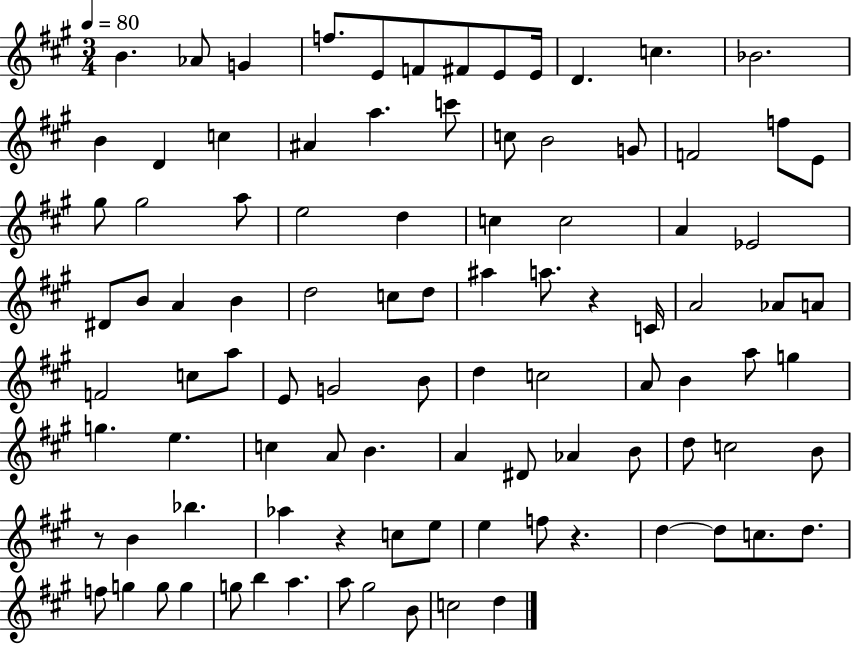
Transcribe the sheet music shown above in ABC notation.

X:1
T:
M:3/4
L:1/8
Q:1/4=80
K:A
B3 _A =G2 | =f3/2 E =F ^F E E/2 | D3 =c3 | _B6 |
B2 D2 =c2 | ^A2 =a3 =c' | =c B4 =G | =F4 =f E |
g g4 a | e4 d2 | =c2 =c4 | A2 _E4 |
^D B A2 B2 | d4 =c d | ^a2 =a3/2 z2 =C/2 | A4 _A =A |
=F4 =c a | E =G4 B | d2 =c4 | A B2 a =g2 |
=g3 e3 | =c2 A B3 | A2 ^D _A2 B | d =c4 B |
z B2 _b3 | _a2 z2 =c e | e2 =f z3 | d2- d =c3/2 d3/2 |
=f =g2 =g =g2 | =g b2 a3 | a g4 B | =c4 d2 |]